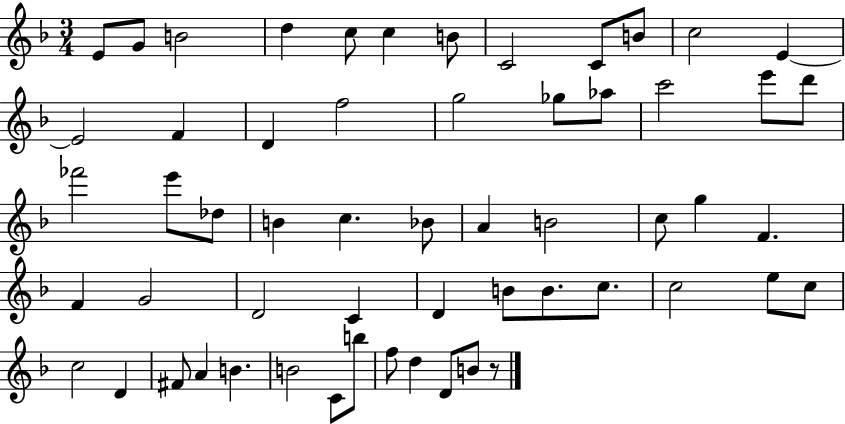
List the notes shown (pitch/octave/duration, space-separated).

E4/e G4/e B4/h D5/q C5/e C5/q B4/e C4/h C4/e B4/e C5/h E4/q E4/h F4/q D4/q F5/h G5/h Gb5/e Ab5/e C6/h E6/e D6/e Fb6/h E6/e Db5/e B4/q C5/q. Bb4/e A4/q B4/h C5/e G5/q F4/q. F4/q G4/h D4/h C4/q D4/q B4/e B4/e. C5/e. C5/h E5/e C5/e C5/h D4/q F#4/e A4/q B4/q. B4/h C4/e B5/e F5/e D5/q D4/e B4/e R/e